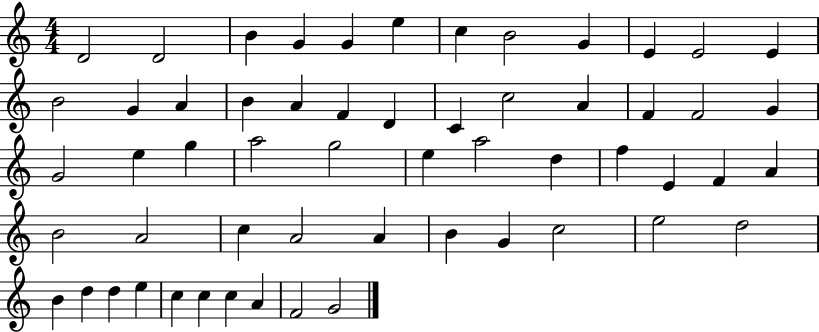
X:1
T:
M:4/4
L:1/8
K:C
D4 D4 | B2 G2 G2 e2 | c2 B4 G2 | E2 E4 E2 |
B4 G2 A2 | B2 A2 F2 D2 | C2 c4 A2 | F2 F4 G2 |
G4 e2 g2 | a4 g4 | e2 a4 d2 | f2 E2 F2 A2 |
B4 A4 | c2 A4 A2 | B2 G2 c4 | e4 d4 |
B2 d2 d2 e2 | c2 c2 c2 A2 | F4 G4 |]